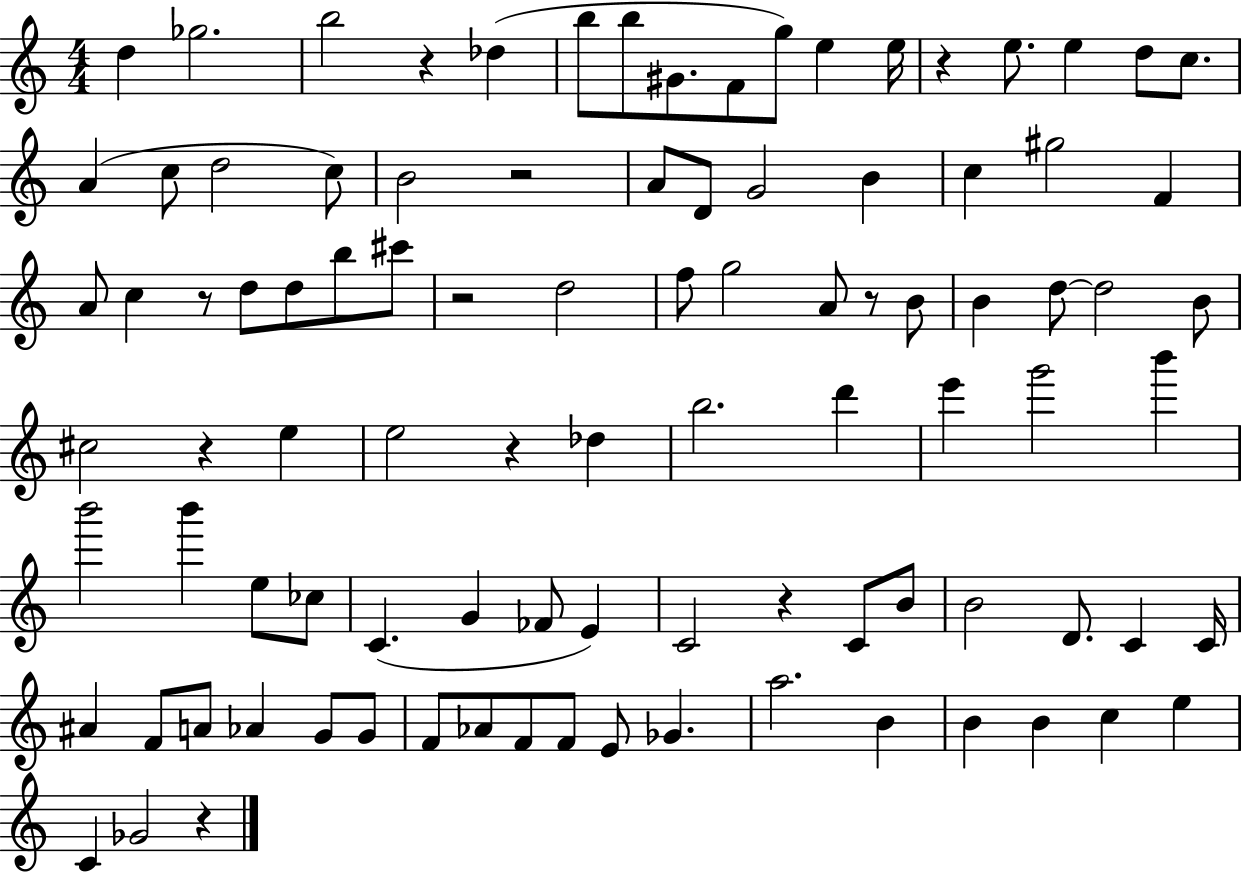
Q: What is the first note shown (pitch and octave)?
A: D5